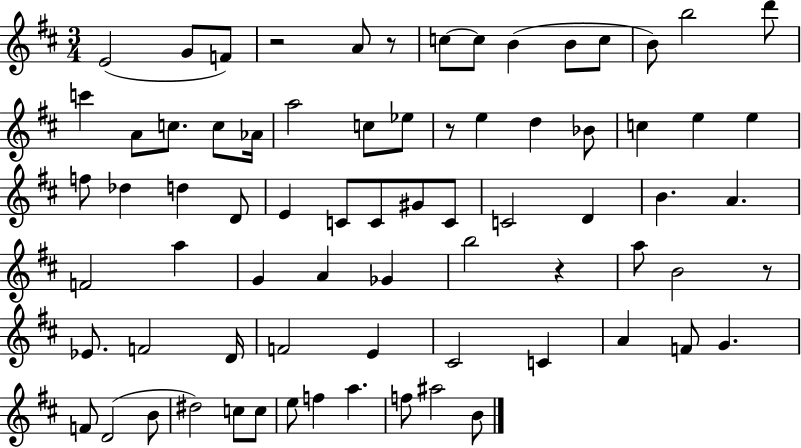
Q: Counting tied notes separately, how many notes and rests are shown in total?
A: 74